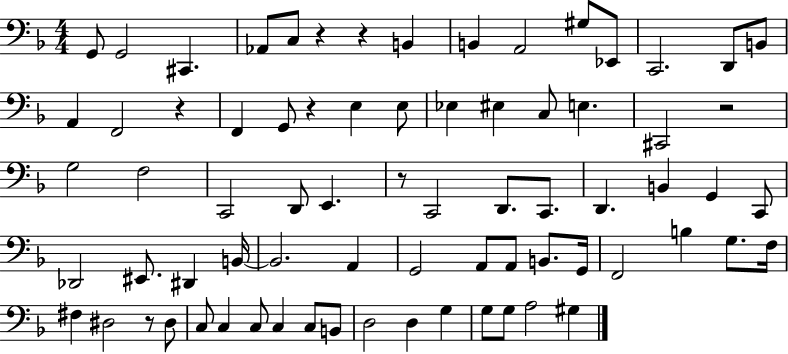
G2/e G2/h C#2/q. Ab2/e C3/e R/q R/q B2/q B2/q A2/h G#3/e Eb2/e C2/h. D2/e B2/e A2/q F2/h R/q F2/q G2/e R/q E3/q E3/e Eb3/q E#3/q C3/e E3/q. C#2/h R/h G3/h F3/h C2/h D2/e E2/q. R/e C2/h D2/e. C2/e. D2/q. B2/q G2/q C2/e Db2/h E#2/e. D#2/q B2/s B2/h. A2/q G2/h A2/e A2/e B2/e. G2/s F2/h B3/q G3/e. F3/s F#3/q D#3/h R/e D#3/e C3/e C3/q C3/e C3/q C3/e B2/e D3/h D3/q G3/q G3/e G3/e A3/h G#3/q